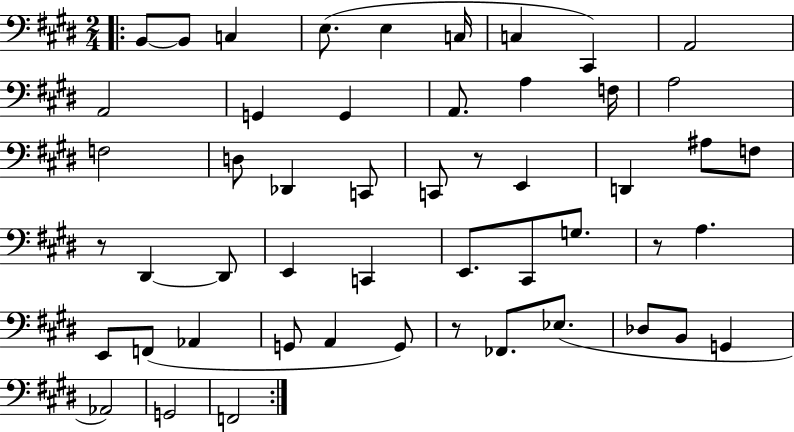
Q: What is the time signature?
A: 2/4